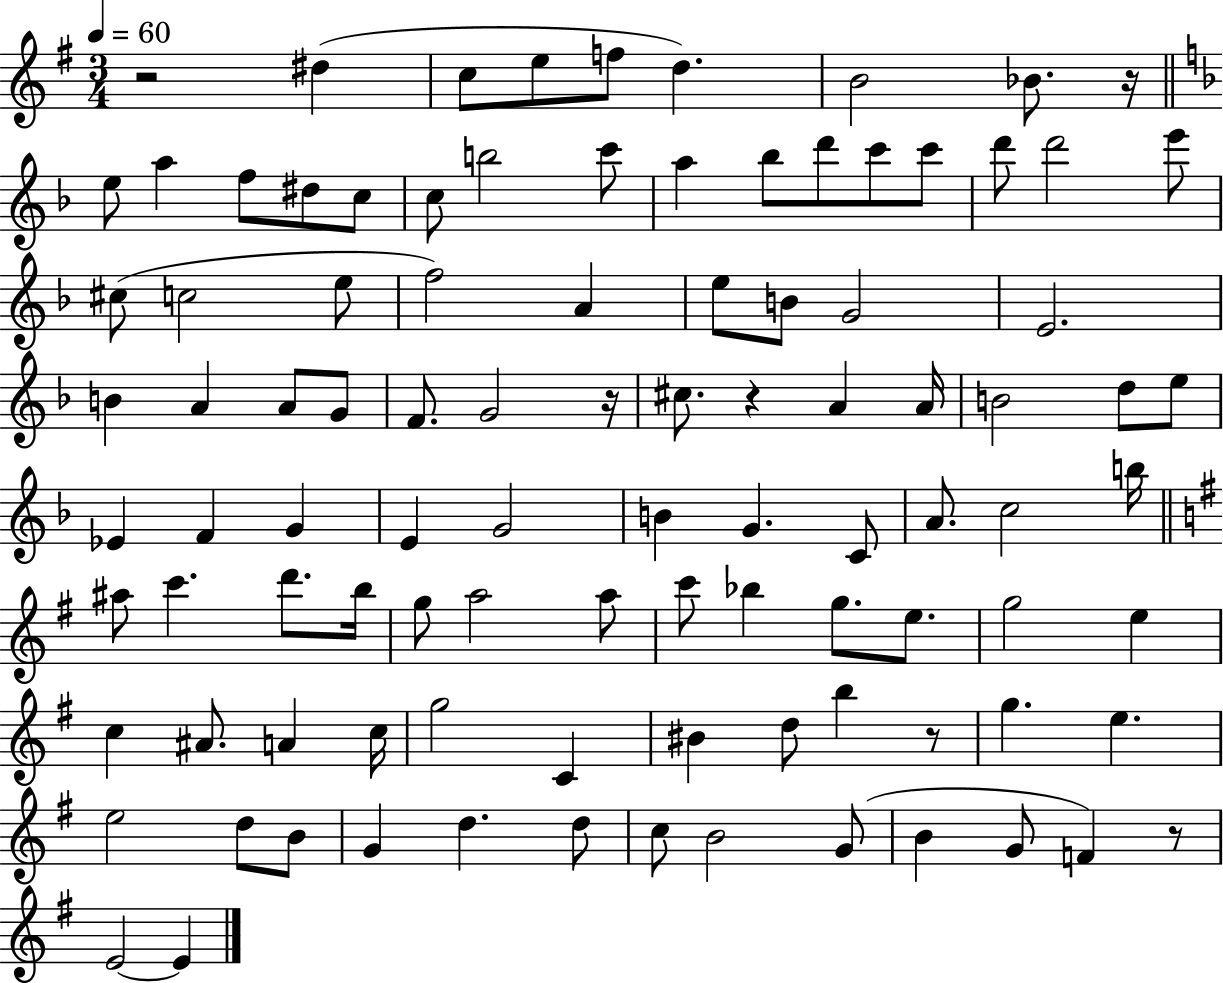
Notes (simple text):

R/h D#5/q C5/e E5/e F5/e D5/q. B4/h Bb4/e. R/s E5/e A5/q F5/e D#5/e C5/e C5/e B5/h C6/e A5/q Bb5/e D6/e C6/e C6/e D6/e D6/h E6/e C#5/e C5/h E5/e F5/h A4/q E5/e B4/e G4/h E4/h. B4/q A4/q A4/e G4/e F4/e. G4/h R/s C#5/e. R/q A4/q A4/s B4/h D5/e E5/e Eb4/q F4/q G4/q E4/q G4/h B4/q G4/q. C4/e A4/e. C5/h B5/s A#5/e C6/q. D6/e. B5/s G5/e A5/h A5/e C6/e Bb5/q G5/e. E5/e. G5/h E5/q C5/q A#4/e. A4/q C5/s G5/h C4/q B#4/q D5/e B5/q R/e G5/q. E5/q. E5/h D5/e B4/e G4/q D5/q. D5/e C5/e B4/h G4/e B4/q G4/e F4/q R/e E4/h E4/q